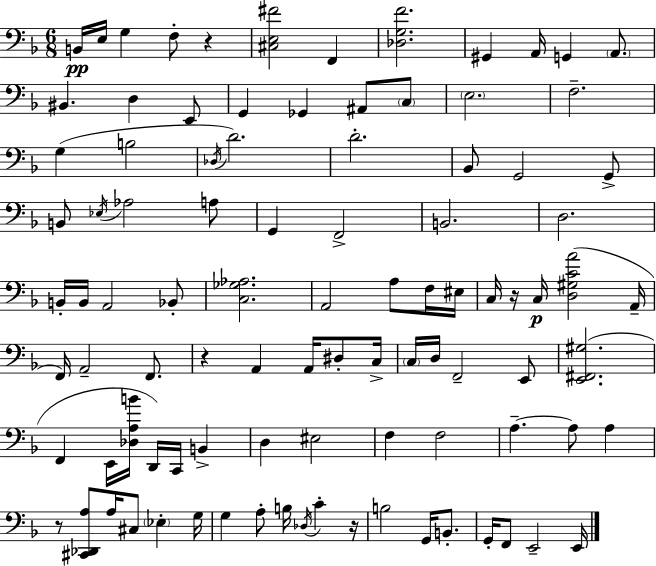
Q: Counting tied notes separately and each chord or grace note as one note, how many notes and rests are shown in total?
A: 96